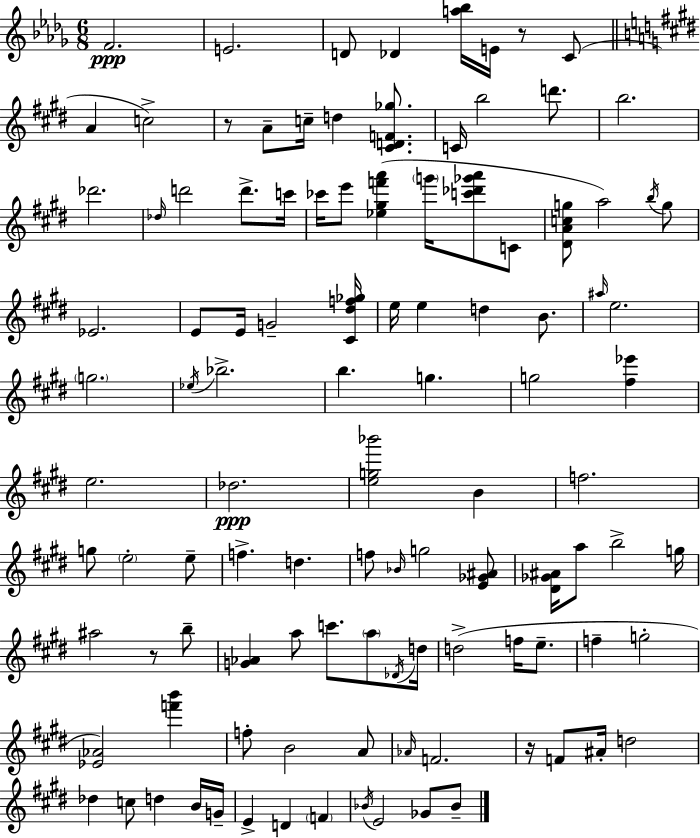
{
  \clef treble
  \numericTimeSignature
  \time 6/8
  \key bes \minor
  f'2.\ppp | e'2. | d'8 des'4 <a'' bes''>16 e'16 r8 c'8( | \bar "||" \break \key e \major a'4 c''2->) | r8 a'8-- c''16-- d''4 <cis' d' f' ges''>8. | c'16 b''2 d'''8. | b''2. | \break des'''2. | \grace { des''16 } d'''2 d'''8.-> c'''16 | ces'''16 e'''8 <ees'' gis'' f''' a'''>4( \parenthesize g'''16 <c''' des''' ges''' a'''>8 c'8 | <dis' a' c'' g''>8 a''2) \acciaccatura { b''16 } g''8 | \break ees'2. | e'8 e'16 g'2-- <cis' dis'' f'' ges''>16 | e''16 e''4 d''4 b'8. | \grace { ais''16 } e''2. | \break \parenthesize g''2. | \acciaccatura { ees''16 } bes''2.-> | b''4. g''4. | g''2 <fis'' ees'''>4 | \break e''2. | des''2.\ppp | <e'' g'' bes'''>2 b'4 | f''2. | \break g''8 \parenthesize e''2-. e''8-- | f''4.-> d''4. | f''8 \grace { bes'16 } g''2 <e' ges' ais'>8 | <dis' ges' ais'>16 a''8 b''2-> g''16 | \break ais''2 r8 b''8-- | <g' aes'>4 a''8 c'''8. \parenthesize a''8 \acciaccatura { des'16 } d''16 | d''2->( f''16 e''8.-- | f''4-- g''2-. | \break <ees' aes'>2) <f''' b'''>4 | f''8-. b'2 a'8 | \grace { aes'16 } f'2. | r16 f'8 ais'16-. d''2 | \break des''4 c''8 d''4 b'16 g'16-- | e'4-> d'4 \parenthesize f'4 | \acciaccatura { bes'16 } e'2 ges'8 bes'8-- | \bar "|."
}